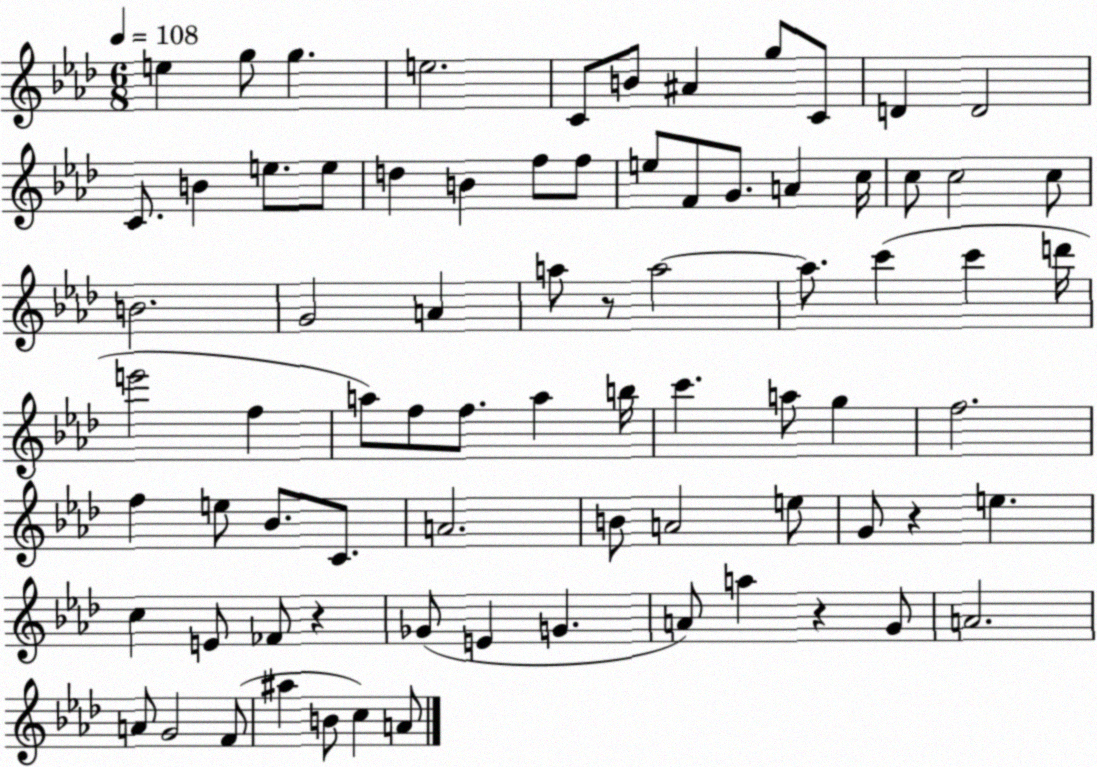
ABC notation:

X:1
T:
M:6/8
L:1/8
Q:1/4=108
K:Ab
=e2 g g3 | =e6 | C =B ^A2 g C | =D2 =D4 |
C3/2 =B2 =e3/2 =e | =d2 =B2 f f | =e F G3/2 =A2 c/2 | c c4 c |
=B6 | G4 =A2 | =a z =a4- | =a3/2 (c'2 c'2 =d'/2 |
=e'4 f2 | =a) f f3/2 =a2 =b/2 | c'3 =a g2 | f6 |
f2 =e B3/2 C3/2 | =A6 | =B =A4 =e | G z2 =e3 |
c2 =E _F z2 | (_G =E2 =G3 | =A) =a2 z2 G | =A6 |
=A G4 (F | ^a2 =B c2) =A |]